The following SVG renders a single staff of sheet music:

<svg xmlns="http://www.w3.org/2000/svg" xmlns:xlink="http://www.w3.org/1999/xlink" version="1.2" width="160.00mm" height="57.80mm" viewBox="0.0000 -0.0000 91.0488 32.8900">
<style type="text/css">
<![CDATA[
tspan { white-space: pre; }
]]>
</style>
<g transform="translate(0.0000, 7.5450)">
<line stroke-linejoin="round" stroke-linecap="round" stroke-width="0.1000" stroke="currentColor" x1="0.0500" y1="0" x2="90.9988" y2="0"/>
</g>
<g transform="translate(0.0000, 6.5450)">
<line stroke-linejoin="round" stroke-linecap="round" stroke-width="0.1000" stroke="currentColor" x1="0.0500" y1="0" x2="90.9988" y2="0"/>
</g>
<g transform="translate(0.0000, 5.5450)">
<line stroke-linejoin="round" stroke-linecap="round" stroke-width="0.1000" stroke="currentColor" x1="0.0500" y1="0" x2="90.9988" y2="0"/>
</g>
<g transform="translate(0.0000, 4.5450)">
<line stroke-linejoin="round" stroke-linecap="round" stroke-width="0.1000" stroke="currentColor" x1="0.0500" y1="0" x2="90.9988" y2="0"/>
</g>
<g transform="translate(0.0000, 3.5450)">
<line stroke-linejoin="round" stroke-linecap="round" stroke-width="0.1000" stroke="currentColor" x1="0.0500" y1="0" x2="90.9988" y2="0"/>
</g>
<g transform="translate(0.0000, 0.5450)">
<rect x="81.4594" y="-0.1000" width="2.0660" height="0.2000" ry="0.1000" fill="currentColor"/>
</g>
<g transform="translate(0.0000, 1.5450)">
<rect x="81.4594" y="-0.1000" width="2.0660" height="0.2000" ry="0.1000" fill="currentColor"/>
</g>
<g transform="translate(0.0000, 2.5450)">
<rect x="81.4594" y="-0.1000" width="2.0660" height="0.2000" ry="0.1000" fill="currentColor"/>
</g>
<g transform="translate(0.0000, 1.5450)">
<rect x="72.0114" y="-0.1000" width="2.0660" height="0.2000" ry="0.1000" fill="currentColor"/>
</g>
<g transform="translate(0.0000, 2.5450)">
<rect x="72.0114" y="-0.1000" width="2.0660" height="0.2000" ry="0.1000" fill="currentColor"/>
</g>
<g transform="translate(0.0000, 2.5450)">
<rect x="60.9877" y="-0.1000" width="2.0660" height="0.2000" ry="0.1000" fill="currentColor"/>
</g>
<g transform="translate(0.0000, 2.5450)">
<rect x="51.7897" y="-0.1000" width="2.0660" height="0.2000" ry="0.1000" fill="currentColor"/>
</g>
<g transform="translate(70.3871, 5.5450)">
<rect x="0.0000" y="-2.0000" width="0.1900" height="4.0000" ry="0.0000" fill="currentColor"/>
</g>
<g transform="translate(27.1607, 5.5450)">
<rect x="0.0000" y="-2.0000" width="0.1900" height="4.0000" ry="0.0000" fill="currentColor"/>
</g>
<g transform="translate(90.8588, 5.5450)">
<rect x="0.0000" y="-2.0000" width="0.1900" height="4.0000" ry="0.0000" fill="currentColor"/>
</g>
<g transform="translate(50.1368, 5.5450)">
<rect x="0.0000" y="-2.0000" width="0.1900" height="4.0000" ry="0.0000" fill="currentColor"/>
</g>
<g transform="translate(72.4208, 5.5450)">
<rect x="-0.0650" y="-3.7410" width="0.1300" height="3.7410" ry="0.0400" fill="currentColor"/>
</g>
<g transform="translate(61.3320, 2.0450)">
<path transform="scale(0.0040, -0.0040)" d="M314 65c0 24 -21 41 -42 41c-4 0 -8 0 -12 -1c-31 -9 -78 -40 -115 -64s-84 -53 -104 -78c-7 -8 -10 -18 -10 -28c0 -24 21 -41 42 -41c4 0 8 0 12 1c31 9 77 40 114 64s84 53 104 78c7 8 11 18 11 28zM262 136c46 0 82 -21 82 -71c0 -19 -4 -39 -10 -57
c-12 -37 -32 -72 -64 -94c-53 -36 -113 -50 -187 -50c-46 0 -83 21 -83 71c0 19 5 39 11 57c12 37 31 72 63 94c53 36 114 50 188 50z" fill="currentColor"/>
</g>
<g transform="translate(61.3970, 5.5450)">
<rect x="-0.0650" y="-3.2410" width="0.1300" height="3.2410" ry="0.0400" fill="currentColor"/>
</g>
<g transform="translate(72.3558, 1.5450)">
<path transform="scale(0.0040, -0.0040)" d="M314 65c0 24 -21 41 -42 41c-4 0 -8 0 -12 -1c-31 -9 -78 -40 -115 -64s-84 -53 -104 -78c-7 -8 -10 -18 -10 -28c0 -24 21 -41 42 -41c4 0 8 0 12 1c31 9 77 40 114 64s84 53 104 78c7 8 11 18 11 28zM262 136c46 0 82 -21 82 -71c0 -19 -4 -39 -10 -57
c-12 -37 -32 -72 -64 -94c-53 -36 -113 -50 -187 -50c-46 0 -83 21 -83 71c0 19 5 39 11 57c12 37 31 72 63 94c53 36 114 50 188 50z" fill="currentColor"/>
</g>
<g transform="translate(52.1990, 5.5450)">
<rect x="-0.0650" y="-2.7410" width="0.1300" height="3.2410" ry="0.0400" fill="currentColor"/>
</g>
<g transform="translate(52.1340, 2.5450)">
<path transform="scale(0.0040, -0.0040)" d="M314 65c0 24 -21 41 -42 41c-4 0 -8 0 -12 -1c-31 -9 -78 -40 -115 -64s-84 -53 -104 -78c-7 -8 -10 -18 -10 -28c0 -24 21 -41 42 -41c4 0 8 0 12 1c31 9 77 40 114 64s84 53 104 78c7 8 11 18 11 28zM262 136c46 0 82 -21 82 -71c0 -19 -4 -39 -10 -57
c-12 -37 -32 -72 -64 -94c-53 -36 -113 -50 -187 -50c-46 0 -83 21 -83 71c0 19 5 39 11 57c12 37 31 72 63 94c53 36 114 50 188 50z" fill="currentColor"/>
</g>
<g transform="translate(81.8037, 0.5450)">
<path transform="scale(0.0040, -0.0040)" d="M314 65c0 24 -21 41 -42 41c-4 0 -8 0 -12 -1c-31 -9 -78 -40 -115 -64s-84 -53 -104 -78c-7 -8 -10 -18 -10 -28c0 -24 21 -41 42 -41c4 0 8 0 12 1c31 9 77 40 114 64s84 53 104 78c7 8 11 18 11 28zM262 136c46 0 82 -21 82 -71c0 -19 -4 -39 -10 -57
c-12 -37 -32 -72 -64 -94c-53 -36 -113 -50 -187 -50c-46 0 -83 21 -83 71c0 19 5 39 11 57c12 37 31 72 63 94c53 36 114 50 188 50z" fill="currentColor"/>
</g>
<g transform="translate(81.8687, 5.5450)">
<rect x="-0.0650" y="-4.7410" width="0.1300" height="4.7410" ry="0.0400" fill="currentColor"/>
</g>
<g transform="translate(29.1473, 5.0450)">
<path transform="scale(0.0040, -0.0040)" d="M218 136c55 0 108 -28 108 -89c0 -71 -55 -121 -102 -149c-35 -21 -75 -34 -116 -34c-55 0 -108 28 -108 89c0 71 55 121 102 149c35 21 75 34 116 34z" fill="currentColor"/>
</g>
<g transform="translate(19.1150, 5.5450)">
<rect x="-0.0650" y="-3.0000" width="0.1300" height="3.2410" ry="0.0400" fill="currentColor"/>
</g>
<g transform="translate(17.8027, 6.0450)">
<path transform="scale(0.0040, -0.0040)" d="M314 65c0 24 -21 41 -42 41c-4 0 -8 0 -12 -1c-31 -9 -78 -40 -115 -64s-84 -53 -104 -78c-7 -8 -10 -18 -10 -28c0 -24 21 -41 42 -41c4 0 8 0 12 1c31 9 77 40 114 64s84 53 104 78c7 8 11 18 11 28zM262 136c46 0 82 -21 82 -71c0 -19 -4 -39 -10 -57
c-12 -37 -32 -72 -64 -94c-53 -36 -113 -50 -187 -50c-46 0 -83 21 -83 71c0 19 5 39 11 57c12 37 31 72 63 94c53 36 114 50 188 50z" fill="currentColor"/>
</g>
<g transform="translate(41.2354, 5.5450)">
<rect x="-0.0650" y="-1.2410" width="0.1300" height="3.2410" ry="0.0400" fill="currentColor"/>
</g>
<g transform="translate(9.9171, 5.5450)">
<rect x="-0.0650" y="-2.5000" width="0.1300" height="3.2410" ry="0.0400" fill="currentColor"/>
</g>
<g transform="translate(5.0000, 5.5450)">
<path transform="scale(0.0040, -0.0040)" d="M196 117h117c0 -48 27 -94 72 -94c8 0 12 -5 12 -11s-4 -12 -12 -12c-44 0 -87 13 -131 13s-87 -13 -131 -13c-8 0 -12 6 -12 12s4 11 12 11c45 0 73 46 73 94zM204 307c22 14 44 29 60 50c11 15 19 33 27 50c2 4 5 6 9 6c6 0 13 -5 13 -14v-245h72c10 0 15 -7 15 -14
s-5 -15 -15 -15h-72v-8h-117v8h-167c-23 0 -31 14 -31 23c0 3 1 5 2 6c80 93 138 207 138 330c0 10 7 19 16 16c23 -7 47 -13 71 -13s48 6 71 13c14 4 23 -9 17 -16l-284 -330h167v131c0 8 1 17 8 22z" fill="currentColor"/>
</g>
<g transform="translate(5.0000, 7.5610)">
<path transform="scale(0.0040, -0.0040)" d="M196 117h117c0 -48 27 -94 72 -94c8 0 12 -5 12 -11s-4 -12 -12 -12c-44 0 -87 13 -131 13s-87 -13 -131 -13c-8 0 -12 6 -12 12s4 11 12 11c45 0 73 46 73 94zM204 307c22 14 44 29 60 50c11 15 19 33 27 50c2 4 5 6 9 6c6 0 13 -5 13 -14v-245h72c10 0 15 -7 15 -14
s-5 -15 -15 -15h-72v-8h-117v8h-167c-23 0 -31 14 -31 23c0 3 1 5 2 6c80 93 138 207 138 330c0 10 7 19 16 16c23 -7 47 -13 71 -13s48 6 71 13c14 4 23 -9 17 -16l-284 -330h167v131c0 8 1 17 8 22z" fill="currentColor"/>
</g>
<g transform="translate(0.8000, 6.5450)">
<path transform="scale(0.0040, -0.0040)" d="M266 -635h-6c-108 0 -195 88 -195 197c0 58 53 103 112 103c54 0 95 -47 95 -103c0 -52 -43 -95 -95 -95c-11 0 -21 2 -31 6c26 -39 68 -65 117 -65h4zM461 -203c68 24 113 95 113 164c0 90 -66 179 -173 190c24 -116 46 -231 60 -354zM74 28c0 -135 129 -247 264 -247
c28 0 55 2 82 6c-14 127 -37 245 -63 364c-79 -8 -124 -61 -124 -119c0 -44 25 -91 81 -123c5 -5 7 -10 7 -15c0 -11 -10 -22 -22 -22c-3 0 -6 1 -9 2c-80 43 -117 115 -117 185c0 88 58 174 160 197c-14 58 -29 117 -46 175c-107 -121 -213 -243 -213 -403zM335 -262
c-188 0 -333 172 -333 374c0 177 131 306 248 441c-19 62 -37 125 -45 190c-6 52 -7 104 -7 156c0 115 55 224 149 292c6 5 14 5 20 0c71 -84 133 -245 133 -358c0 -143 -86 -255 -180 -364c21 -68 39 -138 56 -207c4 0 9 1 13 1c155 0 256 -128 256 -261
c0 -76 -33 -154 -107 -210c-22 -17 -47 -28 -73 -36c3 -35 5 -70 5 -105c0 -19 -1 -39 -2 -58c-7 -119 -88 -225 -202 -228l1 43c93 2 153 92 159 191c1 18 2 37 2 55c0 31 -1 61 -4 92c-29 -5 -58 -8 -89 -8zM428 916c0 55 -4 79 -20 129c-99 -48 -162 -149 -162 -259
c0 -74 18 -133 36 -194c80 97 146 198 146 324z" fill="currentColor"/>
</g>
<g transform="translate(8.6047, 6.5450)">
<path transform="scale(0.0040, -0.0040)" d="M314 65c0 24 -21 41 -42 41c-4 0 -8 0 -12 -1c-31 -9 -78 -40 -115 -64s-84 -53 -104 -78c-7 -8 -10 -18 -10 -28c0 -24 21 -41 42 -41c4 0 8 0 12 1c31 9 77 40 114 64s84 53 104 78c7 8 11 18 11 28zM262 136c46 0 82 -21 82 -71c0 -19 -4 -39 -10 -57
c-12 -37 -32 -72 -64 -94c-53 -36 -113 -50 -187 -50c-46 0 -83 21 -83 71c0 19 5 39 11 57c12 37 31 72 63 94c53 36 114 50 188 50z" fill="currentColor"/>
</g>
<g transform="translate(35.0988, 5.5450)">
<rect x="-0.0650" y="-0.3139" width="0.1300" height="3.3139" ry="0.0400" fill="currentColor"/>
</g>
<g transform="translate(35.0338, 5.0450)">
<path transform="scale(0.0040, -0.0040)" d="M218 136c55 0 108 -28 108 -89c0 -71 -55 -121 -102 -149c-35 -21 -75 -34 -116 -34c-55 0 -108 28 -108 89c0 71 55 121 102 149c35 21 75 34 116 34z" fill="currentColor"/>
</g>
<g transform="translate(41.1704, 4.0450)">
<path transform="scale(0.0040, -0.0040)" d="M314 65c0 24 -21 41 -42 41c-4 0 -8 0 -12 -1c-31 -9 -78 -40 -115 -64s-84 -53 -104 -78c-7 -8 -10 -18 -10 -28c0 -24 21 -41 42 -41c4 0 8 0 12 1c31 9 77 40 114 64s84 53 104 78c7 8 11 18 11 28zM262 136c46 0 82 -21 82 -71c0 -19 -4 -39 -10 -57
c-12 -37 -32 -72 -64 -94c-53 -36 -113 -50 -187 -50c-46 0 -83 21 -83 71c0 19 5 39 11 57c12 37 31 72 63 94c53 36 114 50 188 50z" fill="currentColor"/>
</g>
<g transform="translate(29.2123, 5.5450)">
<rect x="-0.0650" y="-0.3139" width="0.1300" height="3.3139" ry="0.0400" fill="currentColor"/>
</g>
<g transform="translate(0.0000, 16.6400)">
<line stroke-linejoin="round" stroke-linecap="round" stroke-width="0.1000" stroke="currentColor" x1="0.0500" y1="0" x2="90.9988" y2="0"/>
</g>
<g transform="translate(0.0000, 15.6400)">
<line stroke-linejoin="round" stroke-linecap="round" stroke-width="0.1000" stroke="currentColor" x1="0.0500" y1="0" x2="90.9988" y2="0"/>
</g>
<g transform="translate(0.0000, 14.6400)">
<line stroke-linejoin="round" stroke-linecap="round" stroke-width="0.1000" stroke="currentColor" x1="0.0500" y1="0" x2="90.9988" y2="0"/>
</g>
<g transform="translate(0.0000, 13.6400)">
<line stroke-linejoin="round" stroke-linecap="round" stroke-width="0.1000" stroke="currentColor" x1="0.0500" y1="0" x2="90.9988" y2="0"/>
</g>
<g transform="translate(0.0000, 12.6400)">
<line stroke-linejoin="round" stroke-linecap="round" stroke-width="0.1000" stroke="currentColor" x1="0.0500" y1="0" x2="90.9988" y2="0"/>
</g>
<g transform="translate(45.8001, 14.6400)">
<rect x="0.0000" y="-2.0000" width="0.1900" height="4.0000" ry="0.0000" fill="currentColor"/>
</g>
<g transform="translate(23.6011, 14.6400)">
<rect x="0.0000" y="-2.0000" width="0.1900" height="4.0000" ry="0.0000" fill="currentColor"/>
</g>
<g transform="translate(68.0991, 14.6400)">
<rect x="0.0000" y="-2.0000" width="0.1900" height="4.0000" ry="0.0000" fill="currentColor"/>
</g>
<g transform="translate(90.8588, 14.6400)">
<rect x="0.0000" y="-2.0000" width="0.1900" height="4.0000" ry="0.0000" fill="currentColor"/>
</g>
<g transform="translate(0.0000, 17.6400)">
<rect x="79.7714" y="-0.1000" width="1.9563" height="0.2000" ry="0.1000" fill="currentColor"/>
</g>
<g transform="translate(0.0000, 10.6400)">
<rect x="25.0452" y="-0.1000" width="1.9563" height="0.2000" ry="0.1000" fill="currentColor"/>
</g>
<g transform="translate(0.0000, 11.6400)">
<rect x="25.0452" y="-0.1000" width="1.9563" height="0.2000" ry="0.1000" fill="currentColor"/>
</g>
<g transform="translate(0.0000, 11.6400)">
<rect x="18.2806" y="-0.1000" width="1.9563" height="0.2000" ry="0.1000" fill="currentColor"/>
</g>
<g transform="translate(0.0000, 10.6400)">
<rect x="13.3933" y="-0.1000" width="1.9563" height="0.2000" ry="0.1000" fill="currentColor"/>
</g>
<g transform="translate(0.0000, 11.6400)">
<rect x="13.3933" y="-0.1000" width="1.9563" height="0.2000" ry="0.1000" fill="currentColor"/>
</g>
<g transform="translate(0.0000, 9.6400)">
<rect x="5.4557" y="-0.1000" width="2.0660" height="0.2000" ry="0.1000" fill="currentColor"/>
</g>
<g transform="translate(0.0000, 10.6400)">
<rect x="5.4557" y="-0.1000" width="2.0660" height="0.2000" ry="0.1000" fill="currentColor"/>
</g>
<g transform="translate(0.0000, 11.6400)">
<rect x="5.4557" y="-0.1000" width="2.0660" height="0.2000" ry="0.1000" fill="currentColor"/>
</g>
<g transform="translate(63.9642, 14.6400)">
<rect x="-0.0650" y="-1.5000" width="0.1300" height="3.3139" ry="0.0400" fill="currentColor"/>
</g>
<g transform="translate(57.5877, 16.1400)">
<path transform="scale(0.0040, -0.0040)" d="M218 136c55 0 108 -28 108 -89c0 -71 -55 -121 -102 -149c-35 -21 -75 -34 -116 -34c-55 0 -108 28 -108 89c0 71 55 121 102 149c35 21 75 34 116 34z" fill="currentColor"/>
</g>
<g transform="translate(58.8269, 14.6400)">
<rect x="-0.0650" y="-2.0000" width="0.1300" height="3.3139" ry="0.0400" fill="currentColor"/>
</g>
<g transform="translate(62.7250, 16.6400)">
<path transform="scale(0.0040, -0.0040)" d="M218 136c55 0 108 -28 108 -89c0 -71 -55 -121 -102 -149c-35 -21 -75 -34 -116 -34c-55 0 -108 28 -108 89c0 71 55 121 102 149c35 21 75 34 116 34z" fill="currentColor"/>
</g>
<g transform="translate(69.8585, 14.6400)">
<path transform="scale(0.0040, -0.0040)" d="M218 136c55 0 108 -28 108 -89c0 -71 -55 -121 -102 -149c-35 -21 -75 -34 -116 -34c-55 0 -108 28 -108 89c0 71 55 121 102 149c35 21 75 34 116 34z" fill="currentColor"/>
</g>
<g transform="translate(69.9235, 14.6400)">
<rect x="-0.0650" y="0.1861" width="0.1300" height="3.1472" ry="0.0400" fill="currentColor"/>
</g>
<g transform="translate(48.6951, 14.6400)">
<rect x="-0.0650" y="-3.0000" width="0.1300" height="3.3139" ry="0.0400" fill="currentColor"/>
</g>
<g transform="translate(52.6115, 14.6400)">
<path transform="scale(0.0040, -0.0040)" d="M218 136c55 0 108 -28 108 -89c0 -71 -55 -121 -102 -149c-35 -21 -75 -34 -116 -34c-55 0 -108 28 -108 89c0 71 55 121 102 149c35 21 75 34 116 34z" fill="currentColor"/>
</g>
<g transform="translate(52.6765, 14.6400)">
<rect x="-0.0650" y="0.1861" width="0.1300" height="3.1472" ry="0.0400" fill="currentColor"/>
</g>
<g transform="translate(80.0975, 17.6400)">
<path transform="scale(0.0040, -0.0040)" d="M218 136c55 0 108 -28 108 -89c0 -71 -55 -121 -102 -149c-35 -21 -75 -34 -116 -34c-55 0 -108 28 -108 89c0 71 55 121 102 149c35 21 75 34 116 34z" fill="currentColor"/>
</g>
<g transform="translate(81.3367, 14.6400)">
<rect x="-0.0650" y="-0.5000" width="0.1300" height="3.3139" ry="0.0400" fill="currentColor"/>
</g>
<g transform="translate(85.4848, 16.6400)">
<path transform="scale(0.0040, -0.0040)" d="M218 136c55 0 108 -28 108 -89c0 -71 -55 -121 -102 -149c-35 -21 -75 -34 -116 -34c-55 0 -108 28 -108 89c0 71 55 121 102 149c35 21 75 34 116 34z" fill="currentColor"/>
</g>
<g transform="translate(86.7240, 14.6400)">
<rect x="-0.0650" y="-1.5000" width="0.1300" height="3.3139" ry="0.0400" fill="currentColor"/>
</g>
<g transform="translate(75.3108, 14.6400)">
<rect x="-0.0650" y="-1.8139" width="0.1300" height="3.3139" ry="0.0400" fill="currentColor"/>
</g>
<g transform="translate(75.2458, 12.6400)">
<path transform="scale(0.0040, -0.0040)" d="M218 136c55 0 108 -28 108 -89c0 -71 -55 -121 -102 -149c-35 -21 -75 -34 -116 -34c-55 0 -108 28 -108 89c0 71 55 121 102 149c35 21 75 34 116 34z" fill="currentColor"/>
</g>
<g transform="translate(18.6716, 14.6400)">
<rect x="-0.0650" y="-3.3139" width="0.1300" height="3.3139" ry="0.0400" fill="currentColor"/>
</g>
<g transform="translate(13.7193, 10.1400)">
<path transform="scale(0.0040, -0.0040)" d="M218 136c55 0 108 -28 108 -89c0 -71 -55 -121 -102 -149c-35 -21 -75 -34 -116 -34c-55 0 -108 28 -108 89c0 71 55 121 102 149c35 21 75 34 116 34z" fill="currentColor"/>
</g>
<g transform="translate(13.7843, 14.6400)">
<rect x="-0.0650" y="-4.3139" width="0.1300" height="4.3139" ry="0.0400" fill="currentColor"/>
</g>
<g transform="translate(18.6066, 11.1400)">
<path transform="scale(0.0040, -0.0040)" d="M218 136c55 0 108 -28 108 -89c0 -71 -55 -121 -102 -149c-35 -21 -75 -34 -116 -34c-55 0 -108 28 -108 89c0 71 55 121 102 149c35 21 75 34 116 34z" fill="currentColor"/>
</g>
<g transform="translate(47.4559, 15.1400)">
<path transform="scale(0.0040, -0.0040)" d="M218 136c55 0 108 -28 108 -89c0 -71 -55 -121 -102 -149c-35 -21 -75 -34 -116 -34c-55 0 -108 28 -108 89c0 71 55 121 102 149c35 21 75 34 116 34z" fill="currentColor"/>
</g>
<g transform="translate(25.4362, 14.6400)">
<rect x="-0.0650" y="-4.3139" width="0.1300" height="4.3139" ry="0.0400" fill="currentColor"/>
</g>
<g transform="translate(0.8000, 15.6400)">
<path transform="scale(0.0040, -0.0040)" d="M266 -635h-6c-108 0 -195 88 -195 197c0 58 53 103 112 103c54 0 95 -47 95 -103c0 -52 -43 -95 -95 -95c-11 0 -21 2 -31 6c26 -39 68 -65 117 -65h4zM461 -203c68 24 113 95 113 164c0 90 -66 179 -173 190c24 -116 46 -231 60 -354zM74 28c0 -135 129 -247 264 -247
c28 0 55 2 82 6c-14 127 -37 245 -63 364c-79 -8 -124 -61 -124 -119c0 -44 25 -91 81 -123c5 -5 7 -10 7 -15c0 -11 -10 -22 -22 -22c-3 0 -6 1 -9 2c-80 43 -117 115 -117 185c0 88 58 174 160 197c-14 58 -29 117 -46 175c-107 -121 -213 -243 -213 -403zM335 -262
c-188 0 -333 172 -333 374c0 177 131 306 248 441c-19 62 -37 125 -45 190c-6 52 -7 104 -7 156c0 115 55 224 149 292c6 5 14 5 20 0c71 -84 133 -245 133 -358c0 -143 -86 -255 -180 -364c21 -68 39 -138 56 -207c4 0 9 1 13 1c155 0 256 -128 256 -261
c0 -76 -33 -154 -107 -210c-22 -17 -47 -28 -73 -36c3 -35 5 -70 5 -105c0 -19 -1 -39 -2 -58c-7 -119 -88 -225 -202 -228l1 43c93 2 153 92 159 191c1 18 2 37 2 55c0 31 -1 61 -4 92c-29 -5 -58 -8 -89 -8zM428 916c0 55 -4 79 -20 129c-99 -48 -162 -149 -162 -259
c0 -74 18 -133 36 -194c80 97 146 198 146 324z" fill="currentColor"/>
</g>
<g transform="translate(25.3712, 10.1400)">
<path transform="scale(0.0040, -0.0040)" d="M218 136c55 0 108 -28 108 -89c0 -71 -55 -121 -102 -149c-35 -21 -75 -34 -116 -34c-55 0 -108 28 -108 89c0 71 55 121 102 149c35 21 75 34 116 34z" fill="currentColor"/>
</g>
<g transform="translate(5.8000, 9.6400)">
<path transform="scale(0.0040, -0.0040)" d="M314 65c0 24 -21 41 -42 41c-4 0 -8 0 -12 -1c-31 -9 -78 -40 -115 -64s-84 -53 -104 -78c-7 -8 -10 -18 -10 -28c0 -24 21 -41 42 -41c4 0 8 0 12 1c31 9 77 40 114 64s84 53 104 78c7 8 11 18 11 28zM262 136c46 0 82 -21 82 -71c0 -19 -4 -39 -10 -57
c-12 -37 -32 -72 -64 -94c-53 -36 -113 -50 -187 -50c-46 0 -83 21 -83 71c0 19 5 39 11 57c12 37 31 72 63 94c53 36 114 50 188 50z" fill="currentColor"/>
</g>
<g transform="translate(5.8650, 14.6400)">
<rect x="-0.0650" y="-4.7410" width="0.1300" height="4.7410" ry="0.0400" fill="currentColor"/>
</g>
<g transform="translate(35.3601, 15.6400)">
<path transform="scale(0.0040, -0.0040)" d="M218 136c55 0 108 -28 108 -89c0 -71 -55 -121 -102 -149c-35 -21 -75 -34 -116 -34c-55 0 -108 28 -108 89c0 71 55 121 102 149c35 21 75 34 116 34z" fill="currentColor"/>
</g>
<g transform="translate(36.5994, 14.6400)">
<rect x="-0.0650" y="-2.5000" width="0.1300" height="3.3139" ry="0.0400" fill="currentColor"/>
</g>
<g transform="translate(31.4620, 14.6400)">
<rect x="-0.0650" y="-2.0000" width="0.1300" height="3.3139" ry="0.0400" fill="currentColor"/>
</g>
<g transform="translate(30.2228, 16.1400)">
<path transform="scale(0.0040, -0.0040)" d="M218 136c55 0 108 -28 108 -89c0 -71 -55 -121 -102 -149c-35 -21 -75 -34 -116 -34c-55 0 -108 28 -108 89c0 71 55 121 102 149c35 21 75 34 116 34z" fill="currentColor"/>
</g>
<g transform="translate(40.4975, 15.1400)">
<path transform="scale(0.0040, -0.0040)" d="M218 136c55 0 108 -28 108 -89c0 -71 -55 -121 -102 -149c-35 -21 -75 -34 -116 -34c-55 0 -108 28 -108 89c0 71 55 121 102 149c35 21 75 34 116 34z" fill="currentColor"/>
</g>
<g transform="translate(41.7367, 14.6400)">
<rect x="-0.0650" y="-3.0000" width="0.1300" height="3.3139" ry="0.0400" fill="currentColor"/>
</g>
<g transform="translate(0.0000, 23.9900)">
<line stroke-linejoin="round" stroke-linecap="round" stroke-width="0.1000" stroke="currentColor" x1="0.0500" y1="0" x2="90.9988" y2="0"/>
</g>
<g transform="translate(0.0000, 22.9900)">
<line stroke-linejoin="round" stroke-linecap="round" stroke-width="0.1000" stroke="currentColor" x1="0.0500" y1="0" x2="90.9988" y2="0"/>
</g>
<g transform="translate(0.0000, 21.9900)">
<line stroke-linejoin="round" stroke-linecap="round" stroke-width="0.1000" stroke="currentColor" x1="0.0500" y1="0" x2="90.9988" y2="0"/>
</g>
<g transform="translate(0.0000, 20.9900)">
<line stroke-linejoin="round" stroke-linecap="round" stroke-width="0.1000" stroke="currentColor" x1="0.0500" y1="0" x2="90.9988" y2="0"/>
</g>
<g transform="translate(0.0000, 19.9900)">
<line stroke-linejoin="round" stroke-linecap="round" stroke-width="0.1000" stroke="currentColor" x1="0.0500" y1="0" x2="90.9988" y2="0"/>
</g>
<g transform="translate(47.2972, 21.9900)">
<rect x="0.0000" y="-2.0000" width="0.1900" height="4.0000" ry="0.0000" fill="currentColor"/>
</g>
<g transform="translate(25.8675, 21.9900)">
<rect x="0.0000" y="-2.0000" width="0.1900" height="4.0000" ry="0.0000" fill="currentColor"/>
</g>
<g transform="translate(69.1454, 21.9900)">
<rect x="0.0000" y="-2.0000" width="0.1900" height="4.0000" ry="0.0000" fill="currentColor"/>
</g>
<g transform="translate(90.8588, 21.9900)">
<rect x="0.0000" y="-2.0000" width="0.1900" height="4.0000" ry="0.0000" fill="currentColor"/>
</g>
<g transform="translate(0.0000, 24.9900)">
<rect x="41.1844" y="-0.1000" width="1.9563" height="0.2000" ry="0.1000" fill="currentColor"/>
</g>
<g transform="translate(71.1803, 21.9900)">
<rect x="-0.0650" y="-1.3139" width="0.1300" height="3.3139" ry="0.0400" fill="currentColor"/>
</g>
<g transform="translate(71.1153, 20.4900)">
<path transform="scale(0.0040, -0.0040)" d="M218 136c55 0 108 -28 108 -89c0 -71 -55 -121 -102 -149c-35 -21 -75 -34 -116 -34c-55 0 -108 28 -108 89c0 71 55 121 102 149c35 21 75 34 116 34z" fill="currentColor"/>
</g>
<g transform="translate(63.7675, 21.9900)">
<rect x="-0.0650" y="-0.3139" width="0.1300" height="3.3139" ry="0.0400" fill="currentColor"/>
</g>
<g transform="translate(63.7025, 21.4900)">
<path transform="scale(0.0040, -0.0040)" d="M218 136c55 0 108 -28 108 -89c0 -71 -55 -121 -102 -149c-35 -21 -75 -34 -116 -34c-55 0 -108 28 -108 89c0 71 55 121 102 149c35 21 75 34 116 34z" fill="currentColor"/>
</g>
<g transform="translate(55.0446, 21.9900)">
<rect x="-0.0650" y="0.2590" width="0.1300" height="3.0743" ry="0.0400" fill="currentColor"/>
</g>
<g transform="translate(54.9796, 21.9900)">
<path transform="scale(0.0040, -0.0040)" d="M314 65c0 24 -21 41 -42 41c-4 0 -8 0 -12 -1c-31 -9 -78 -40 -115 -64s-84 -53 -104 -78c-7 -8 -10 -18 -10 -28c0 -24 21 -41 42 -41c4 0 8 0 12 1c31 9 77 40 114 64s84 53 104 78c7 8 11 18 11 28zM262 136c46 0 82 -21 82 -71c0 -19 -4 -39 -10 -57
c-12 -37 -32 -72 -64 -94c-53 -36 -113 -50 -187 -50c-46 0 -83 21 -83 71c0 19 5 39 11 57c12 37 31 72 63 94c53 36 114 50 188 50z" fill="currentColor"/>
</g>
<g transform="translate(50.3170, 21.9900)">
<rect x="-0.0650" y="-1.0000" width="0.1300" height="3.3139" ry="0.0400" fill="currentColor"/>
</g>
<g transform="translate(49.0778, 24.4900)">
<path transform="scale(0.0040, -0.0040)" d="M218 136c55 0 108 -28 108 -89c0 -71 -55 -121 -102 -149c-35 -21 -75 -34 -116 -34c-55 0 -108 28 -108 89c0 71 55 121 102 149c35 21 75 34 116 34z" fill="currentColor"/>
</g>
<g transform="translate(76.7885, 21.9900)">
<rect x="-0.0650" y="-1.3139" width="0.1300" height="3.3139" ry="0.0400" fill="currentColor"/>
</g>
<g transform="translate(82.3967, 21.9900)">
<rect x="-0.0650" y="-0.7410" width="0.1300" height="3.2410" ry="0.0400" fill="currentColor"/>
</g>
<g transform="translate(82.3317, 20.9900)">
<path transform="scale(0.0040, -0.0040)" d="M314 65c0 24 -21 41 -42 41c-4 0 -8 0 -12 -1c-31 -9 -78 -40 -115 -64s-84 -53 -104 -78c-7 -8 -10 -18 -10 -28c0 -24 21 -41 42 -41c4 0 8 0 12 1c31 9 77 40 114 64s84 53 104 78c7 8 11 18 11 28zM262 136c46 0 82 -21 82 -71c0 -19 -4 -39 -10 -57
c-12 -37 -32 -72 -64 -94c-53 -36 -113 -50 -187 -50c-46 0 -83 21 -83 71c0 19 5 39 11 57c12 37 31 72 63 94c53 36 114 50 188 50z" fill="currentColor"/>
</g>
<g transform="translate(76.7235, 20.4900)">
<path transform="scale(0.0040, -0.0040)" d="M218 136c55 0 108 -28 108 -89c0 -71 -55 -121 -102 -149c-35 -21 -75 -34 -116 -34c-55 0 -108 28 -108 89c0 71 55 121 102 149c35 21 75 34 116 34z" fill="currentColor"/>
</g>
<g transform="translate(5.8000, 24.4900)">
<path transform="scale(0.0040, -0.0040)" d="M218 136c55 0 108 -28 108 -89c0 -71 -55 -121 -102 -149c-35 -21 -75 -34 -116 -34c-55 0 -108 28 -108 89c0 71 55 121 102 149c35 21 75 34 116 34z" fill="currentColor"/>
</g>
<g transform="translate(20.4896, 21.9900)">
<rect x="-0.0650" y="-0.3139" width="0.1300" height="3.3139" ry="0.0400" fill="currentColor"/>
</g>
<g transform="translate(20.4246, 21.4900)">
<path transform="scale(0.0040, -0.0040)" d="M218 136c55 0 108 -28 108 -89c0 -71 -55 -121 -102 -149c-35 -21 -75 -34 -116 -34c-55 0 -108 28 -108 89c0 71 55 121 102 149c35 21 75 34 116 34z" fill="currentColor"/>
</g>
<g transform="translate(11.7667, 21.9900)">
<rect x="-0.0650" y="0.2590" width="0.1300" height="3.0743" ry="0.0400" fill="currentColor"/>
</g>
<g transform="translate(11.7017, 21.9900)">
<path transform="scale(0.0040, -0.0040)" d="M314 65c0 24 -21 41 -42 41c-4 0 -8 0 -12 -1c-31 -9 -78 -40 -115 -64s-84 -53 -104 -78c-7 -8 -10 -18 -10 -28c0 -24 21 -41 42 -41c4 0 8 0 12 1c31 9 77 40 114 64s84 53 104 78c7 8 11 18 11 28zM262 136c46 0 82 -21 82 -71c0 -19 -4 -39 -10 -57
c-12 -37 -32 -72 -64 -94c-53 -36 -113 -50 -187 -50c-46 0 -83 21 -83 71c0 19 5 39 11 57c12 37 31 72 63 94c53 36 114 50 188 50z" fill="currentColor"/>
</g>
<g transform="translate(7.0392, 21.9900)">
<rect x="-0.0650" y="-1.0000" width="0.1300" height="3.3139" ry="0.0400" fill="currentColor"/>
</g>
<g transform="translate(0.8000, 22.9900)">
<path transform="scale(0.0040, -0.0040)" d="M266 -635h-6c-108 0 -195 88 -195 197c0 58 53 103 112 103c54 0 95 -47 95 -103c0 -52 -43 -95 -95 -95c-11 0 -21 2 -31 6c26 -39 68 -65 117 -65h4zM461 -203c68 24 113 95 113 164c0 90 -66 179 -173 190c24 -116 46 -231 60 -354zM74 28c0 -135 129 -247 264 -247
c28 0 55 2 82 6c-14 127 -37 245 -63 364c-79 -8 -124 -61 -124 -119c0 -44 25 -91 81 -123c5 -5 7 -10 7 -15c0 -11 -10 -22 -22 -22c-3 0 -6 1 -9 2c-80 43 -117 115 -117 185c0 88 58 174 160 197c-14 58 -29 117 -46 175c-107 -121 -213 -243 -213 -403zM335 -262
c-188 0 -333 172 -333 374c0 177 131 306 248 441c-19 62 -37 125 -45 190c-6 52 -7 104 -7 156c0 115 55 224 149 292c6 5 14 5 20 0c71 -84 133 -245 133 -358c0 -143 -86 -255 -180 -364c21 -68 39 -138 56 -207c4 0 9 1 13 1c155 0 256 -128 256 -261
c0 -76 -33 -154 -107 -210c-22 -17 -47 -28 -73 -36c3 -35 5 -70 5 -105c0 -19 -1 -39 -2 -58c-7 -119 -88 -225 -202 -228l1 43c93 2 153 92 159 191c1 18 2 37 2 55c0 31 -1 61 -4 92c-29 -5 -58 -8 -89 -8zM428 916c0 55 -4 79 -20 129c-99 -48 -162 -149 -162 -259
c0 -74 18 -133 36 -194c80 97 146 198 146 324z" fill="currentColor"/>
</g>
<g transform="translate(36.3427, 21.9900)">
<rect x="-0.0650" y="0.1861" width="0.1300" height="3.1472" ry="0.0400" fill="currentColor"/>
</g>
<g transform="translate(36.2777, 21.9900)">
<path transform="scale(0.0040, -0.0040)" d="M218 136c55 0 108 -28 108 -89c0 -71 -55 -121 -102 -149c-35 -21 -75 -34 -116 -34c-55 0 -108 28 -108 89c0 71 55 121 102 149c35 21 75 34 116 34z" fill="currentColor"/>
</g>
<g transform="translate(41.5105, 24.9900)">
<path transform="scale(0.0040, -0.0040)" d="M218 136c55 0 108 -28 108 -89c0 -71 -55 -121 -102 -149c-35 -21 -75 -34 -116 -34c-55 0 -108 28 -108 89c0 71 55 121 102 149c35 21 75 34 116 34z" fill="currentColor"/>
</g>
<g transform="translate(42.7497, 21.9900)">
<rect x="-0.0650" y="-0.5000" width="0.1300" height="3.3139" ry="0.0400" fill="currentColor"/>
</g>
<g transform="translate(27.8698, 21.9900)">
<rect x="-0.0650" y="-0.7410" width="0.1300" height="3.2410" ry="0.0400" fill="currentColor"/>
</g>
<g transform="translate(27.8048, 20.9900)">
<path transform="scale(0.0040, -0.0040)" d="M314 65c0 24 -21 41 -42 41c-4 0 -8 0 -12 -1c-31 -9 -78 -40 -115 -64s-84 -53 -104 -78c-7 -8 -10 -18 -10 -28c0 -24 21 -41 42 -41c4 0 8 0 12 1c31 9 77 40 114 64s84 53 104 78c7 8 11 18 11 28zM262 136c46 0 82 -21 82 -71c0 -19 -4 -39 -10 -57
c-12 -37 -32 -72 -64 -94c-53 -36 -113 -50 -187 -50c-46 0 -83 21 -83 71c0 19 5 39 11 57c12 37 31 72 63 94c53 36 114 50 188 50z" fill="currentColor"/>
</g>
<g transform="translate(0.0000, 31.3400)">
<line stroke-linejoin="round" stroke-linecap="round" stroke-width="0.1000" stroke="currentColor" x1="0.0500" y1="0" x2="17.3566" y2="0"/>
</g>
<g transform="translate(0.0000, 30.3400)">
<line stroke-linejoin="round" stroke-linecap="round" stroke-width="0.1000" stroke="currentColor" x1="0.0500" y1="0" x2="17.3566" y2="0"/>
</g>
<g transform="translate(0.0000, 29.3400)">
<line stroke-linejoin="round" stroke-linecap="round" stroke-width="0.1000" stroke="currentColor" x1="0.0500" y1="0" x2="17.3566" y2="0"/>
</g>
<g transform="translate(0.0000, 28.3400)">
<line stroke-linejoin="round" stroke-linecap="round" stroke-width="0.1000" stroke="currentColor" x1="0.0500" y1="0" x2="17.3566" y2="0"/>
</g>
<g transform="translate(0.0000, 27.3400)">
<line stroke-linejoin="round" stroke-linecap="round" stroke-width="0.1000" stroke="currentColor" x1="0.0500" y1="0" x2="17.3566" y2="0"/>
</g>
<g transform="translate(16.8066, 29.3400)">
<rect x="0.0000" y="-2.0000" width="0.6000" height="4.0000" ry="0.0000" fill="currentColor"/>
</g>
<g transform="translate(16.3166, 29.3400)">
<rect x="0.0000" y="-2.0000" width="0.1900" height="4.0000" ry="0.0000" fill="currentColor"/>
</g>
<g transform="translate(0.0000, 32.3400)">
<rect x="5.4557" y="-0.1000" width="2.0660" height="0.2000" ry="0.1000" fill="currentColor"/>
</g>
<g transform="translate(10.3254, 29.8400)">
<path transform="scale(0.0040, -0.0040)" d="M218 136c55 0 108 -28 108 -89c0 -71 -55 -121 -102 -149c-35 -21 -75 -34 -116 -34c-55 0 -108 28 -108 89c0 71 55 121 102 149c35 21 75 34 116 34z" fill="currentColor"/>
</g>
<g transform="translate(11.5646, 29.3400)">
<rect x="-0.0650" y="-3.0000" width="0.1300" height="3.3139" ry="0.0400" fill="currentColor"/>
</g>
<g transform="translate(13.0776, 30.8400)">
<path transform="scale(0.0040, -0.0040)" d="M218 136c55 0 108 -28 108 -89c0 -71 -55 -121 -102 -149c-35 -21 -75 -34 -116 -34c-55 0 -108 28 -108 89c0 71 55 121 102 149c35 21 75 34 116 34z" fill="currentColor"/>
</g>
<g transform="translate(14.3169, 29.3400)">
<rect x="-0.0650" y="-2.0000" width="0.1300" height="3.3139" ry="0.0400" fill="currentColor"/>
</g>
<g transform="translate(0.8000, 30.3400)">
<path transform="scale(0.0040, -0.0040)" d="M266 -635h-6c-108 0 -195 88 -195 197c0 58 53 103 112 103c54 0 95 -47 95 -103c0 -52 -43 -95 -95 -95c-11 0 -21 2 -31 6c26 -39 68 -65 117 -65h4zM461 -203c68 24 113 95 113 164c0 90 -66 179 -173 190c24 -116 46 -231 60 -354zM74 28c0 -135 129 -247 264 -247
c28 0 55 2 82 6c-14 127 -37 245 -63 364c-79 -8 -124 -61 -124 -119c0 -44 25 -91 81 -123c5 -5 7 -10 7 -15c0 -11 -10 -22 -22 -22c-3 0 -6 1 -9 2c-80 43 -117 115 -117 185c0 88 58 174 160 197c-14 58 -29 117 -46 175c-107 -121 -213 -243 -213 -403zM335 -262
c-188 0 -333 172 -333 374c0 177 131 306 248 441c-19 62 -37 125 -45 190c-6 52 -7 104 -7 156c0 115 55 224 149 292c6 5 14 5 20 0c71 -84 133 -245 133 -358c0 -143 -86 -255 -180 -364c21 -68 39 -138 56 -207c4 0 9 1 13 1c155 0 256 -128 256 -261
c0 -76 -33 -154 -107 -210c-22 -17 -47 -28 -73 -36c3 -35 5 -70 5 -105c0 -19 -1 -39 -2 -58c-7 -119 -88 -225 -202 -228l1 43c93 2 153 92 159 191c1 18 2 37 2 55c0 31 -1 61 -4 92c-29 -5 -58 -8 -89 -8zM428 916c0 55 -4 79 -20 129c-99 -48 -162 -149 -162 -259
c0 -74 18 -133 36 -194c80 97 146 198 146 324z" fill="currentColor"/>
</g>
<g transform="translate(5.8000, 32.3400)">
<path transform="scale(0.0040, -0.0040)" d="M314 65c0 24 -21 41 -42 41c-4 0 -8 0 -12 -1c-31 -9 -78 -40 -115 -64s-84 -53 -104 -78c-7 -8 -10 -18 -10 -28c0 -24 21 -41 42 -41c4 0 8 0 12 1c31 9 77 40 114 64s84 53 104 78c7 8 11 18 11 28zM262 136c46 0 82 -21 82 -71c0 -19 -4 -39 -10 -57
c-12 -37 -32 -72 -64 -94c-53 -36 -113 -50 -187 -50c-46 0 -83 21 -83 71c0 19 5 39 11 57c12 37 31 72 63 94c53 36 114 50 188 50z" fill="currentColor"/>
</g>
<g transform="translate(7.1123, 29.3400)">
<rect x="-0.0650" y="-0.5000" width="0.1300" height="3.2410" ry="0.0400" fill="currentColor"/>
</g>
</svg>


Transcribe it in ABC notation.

X:1
T:
M:4/4
L:1/8
K:C
G4 A4 | c2 c2 e4 | a4 b4 | c'4 e'4 |
e'4 d'2 b2 | d'2 F2 G2 A2 | A2 B2 F2 E2 | B2 f2 C2 E2 |
D2 B4 c2 | d4 B2 C2 | D2 B4 c2 | e2 e2 d4 |
C4 A2 F2 |]